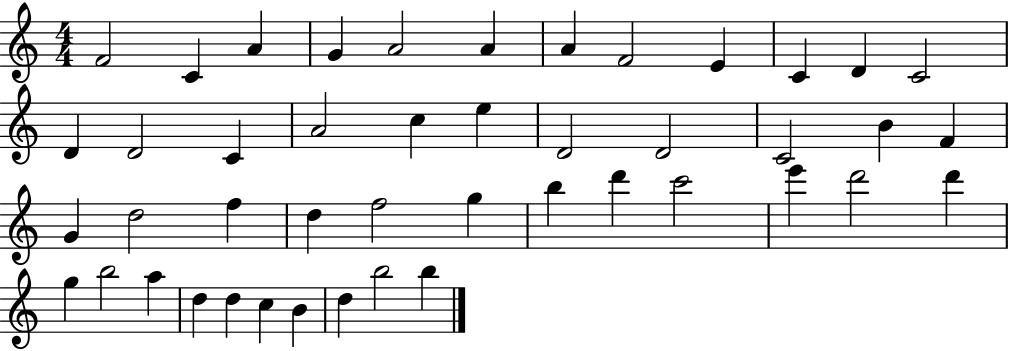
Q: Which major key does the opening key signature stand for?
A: C major